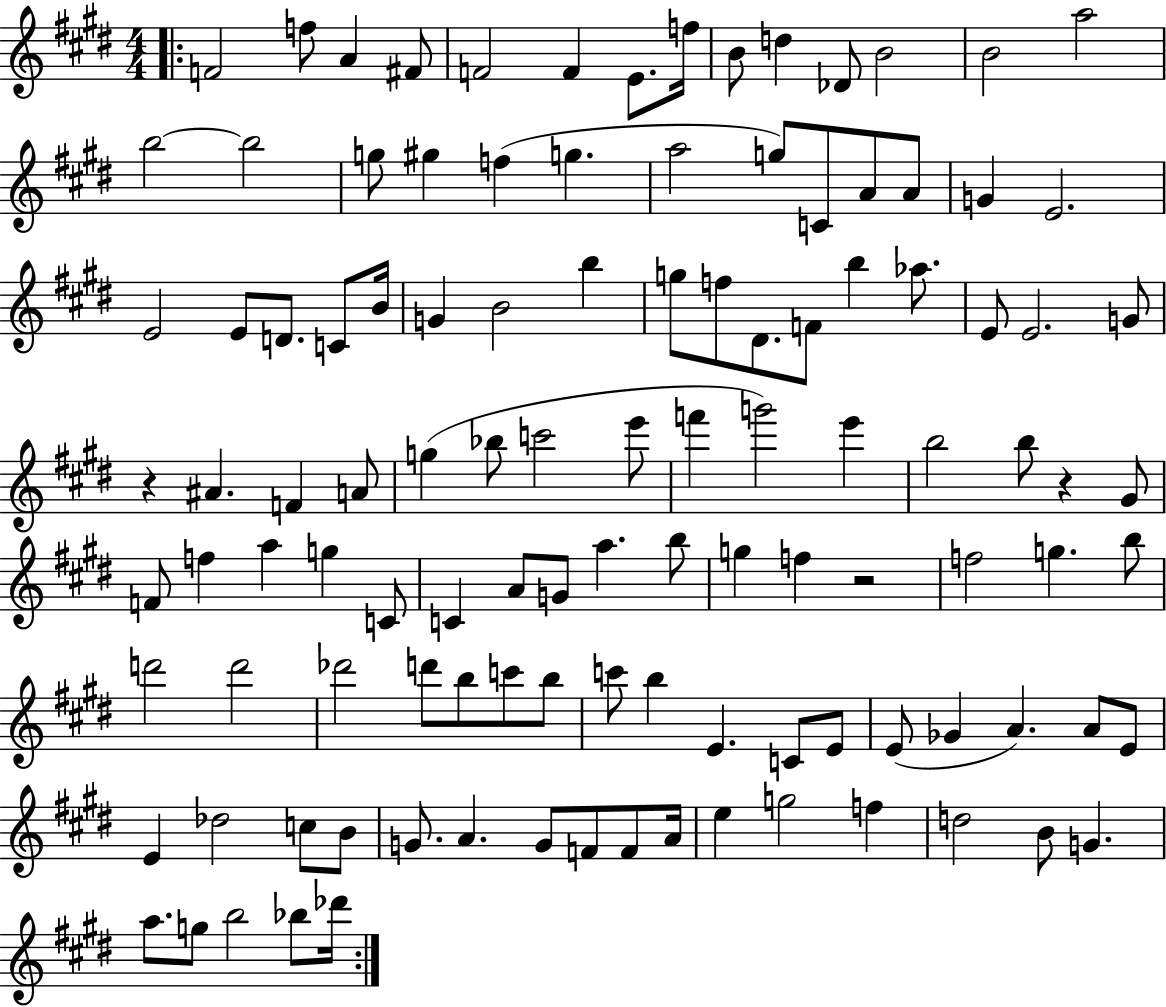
{
  \clef treble
  \numericTimeSignature
  \time 4/4
  \key e \major
  \repeat volta 2 { \bar ".|:" f'2 f''8 a'4 fis'8 | f'2 f'4 e'8. f''16 | b'8 d''4 des'8 b'2 | b'2 a''2 | \break b''2~ b''2 | g''8 gis''4 f''4( g''4. | a''2 g''8) c'8 a'8 a'8 | g'4 e'2. | \break e'2 e'8 d'8. c'8 b'16 | g'4 b'2 b''4 | g''8 f''8 dis'8. f'8 b''4 aes''8. | e'8 e'2. g'8 | \break r4 ais'4. f'4 a'8 | g''4( bes''8 c'''2 e'''8 | f'''4 g'''2) e'''4 | b''2 b''8 r4 gis'8 | \break f'8 f''4 a''4 g''4 c'8 | c'4 a'8 g'8 a''4. b''8 | g''4 f''4 r2 | f''2 g''4. b''8 | \break d'''2 d'''2 | des'''2 d'''8 b''8 c'''8 b''8 | c'''8 b''4 e'4. c'8 e'8 | e'8( ges'4 a'4.) a'8 e'8 | \break e'4 des''2 c''8 b'8 | g'8. a'4. g'8 f'8 f'8 a'16 | e''4 g''2 f''4 | d''2 b'8 g'4. | \break a''8. g''8 b''2 bes''8 des'''16 | }
}